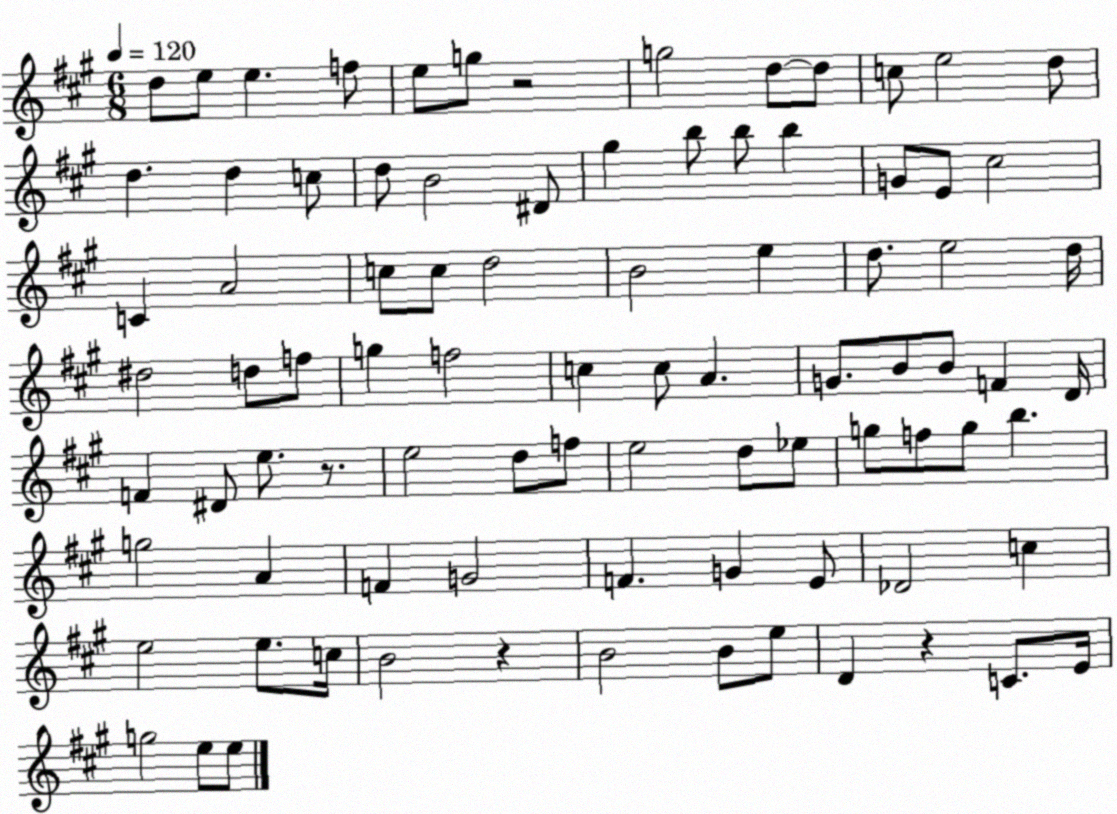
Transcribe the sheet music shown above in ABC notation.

X:1
T:
M:6/8
L:1/8
Q:1/4=120
K:A
d e e3 =f | e =g z4 | =g4 d- d | =c e4 d |
d3 d2 =c | d B4 ^D | g2 b b b2 | =G E c4 |
=C2 A4 | =c =c d4 | B4 e2 | d3/2 e4 d/2 |
^d4 =d =f | =g2 =f4 | =c2 =c A3 | =G3/2 B B =F2 D/2 |
=F2 ^D e3/2 z3/2 | e4 d =f | e4 d _e | =g =f =g b3 |
=g4 A2 | =F2 =G4 | =F3 =G2 E | _D4 =c2 |
e4 e3/2 =c/2 | B4 z2 | B4 B e | D2 z2 =C3/2 E/2 |
=g4 e e |]